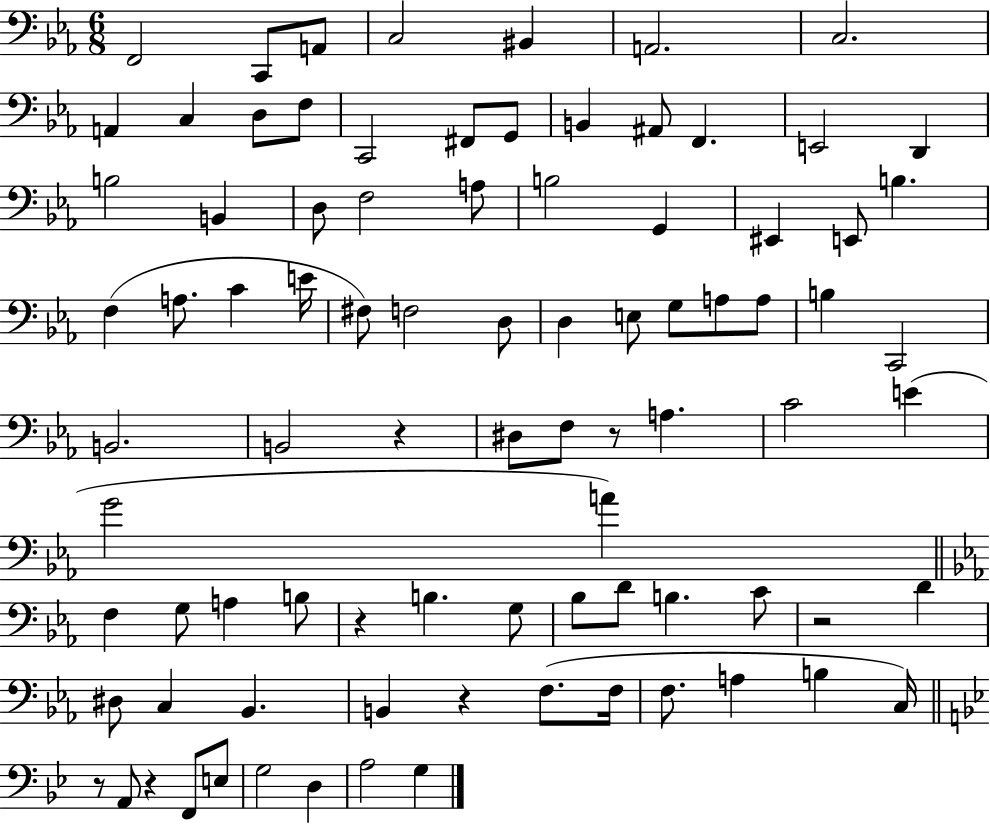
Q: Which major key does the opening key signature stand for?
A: Eb major